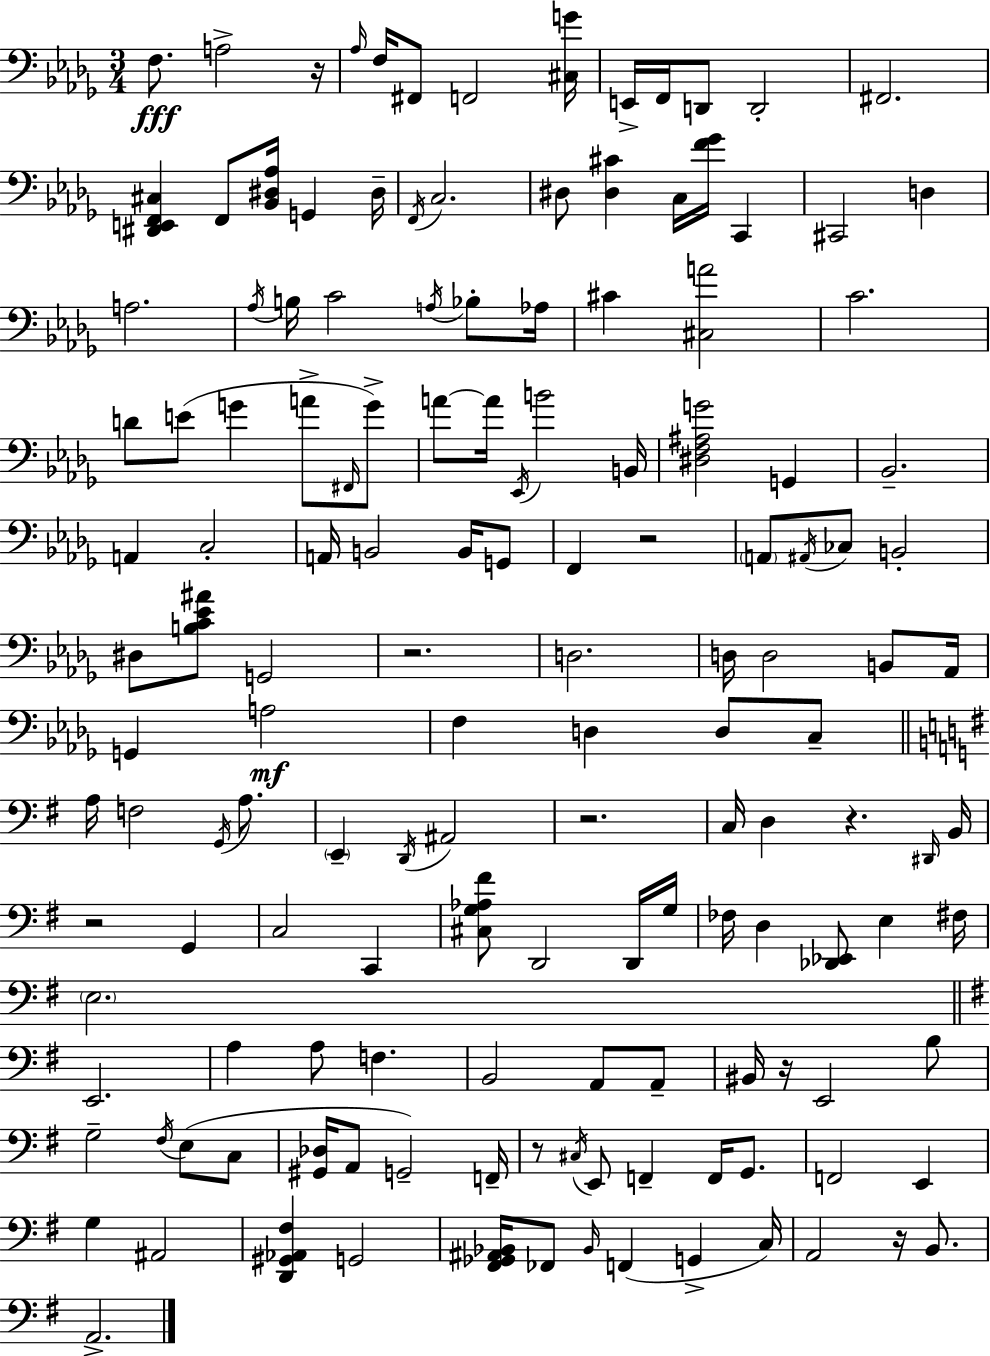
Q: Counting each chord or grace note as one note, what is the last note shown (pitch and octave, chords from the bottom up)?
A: A2